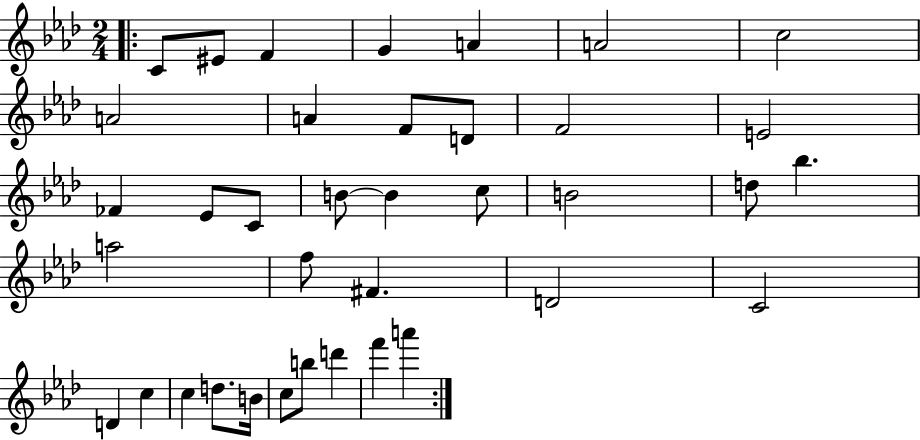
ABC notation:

X:1
T:
M:2/4
L:1/8
K:Ab
|: C ^E F2 | G2 =A2 | =A4 | c4 |
=A4 | =A2 F =D | F4 | =E4 |
_F2 E C | =B- =B2 c | =B4 | =d b3 |
=a4 | f ^F3 | =D4 | C4 |
=D2 c2 | c2 =d3/2 =B/2 | c =b =d'2 | f'2 =a'2 :|